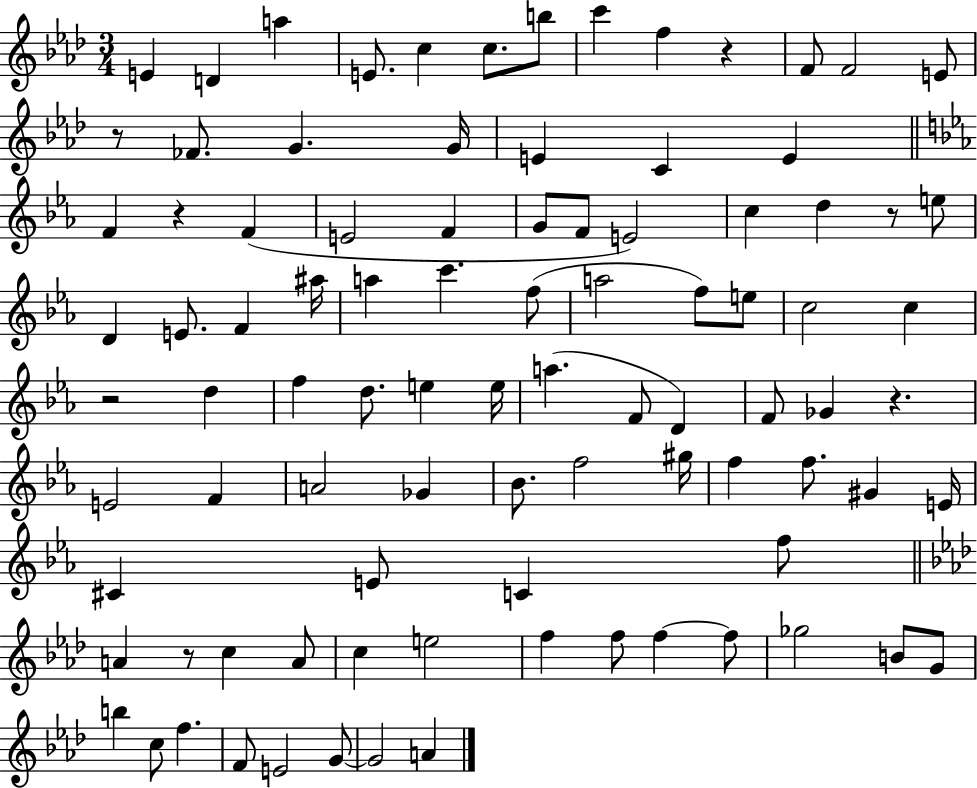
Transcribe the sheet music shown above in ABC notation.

X:1
T:
M:3/4
L:1/8
K:Ab
=E2 =D2 =a2 | =E3/2 c2 c3/2 =b | c'2 f2 z2 | F F4 =E |
z _F3/2 G3 G/2 | =E2 C2 =E2 ||
K:Eb
F2 z2 (F2 | =E4 F2 | G F =E4) | c2 d2 z =e |
D2 =E3/2 F2 ^a/2 | =a2 c'3 (f | =a4 f) =e | c4 c2 |
z4 d2 | f2 d3/2 =e2 =e/2 | (=a3 F D2) | F _G2 z3 |
=E4 F2 | =A4 _G2 | B3/2 f4 ^g/2 | f2 f3/2 ^G2 =E/2 |
^C2 =E =C2 f ||
K:Fm
=A2 z c2 =A | c2 =e4 | f2 f f2- f | _g4 =B =G |
=b2 c f3 | F =E4 G- | G4 =A2 |]